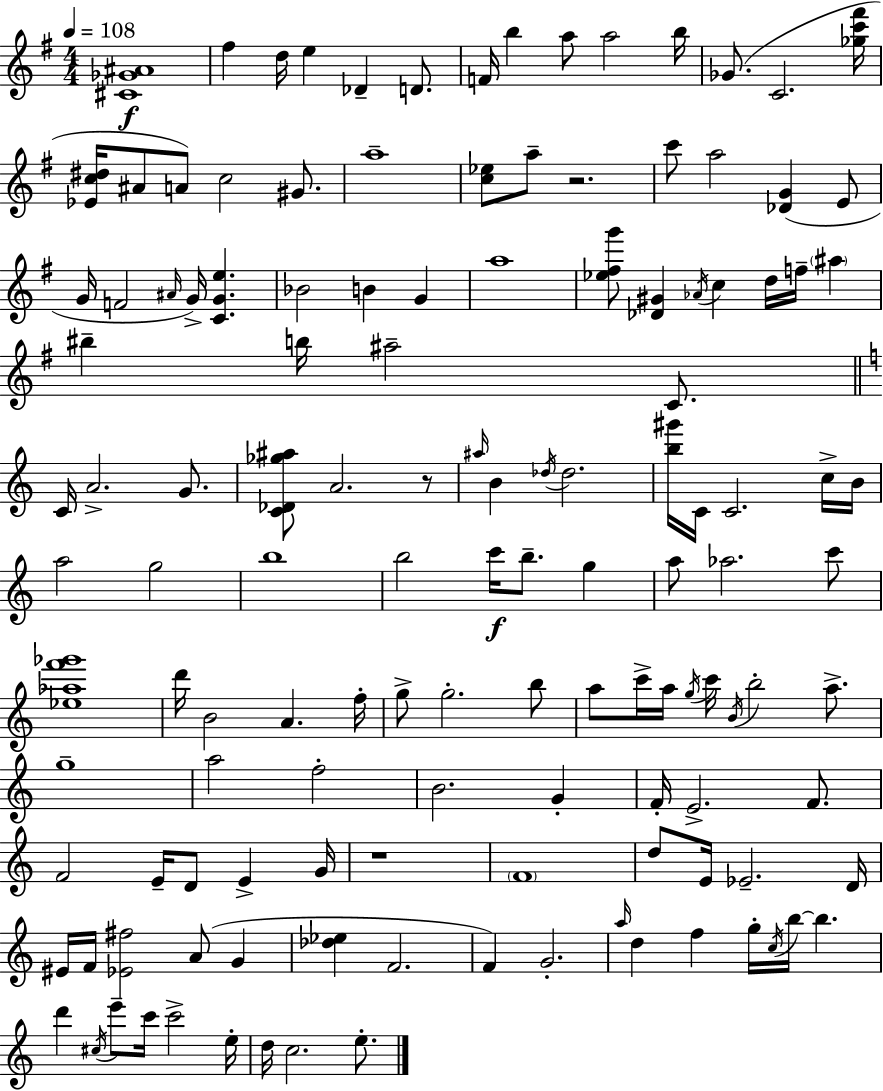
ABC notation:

X:1
T:
M:4/4
L:1/8
Q:1/4=108
K:Em
!f![^C_G^A]8 | f2 d/2 e2 !tenuto!_D2 =D3/2 | =F/2 b2 a a4 b/2 | (_G3/2 C6 [_gc'f']/2 |
[_Ec^d]/2 ^A =A) c4 ^G3/2 | !tenuto!a8 | [c_e] !tenuto!a z6 | c' a4 ([_DG]2 E |
G/2 =F4 {^A/2} !accent!G/2) [CGe]3 | _B4 =B2 G2 | a8 | [_efg'] [_D^G]2 {/_A/2} c2 =d/2 !tenuto!=f/2 ^a2 |
!tenuto!^b2 =b/2 !tenuto!^a4 C3/2 ||
K:C
C/2 !accent!A6 G3/2 | [C_D_g^a] =A6 z | {^a/2} B2 {/_d/2} _d6 | [b^g']/2 C/2 C6 !accent!c/2 B/2 |
a4 g4 | b8 | b4 !f!c'/2 !tenuto!b3/2 g2 | a _a6 c' |
[_e_af'_g']8 | d'/2 B4 A3 .f/2 | !accent!g .g6 b | a !accent!c'/2 a/2 {/g/2} c'/2 {/B/2} .b4 !accent!a3/2 |
!tenuto!g8 | a4 .f4 | B6 .G2 | .F/2 !accent!E6 F3/2 |
F4 !tenuto!E/2 D !accent!E2 G/2 | z8 | F8 | d E/2 !tenuto!_E6 D/2 |
^E/2 F/2 [_E^f]4 (A G2 | [_d_e]2 F6 | F2) .G6 | {a/2} d2 f2 .g/2 {/c/2} b/2- b3 |
d'2 {/^c/2} !tenuto!e' =c'/2 !accent!=c'4 .e/2 | d/2 c6 .e3/2 |]